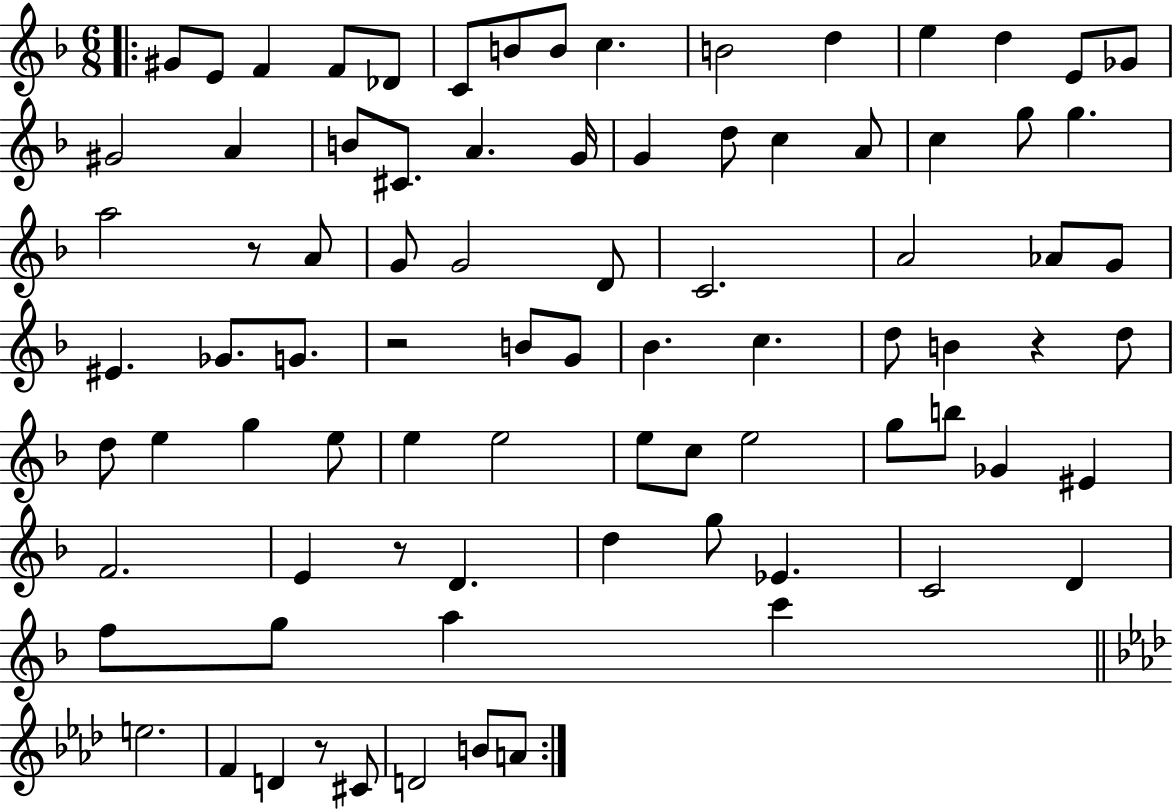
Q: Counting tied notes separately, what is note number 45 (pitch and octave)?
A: D5